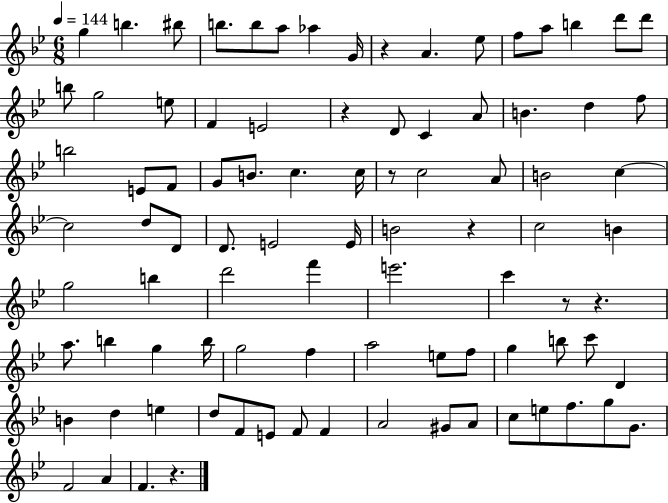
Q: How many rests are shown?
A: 7